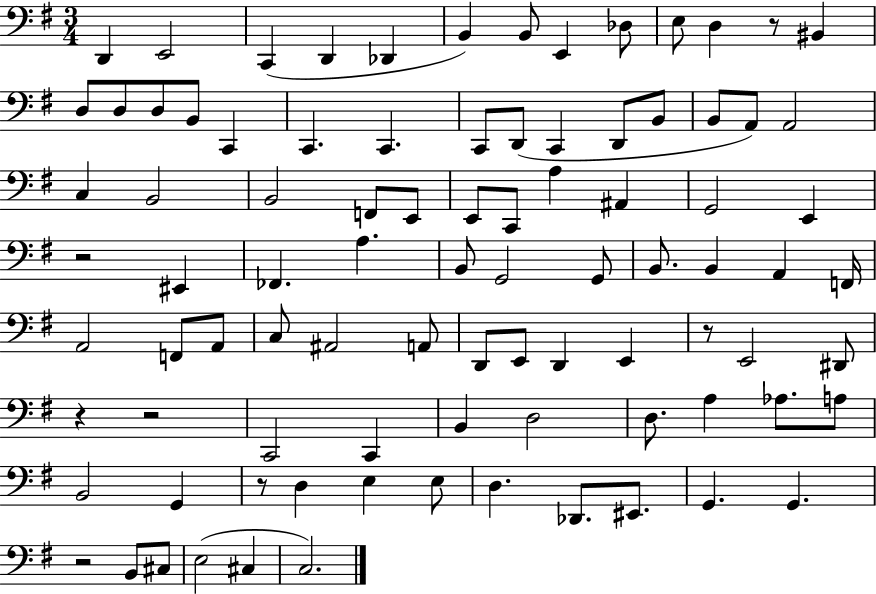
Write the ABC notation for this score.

X:1
T:
M:3/4
L:1/8
K:G clef=bass
D,,2 E,,4 | (C,,2 D,,2 _D,,2 | B,,2) B,, E,,2 _D, | E, D,2 z ^B,,2 |
D, D, D, B,, C,,2 | C,,3 C,,3 | C,, (D,, C,,2 D,, B,, | B,, A,,) A,,4 |
C,2 B,,4 | B,,4 =F,, E,, | E,, C,, A,2 ^A,,2 | G,,4 E,,2 |
z4 ^E,,2 | _F,,3 A,3 | B,, G,,4 G,, | B,,3/2 B,,2 A,,2 =F,,/2 |
A,,4 =F,, A,, | C, ^A,,4 =A,, | D,, E,, D,,2 E,,2 | z E,,4 ^D,, |
z2 z4 | C,,4 C,,2 | B,,2 D,4 | D,3/2 A,2 _A,3/2 =A, |
B,,4 G,,2 | z D,2 E,2 E, | D,3 _D,,3/2 ^E,,3/2 | G,,3 G,,3 |
z4 B,, ^C, | (E,4 ^C,2 | C,6) |]